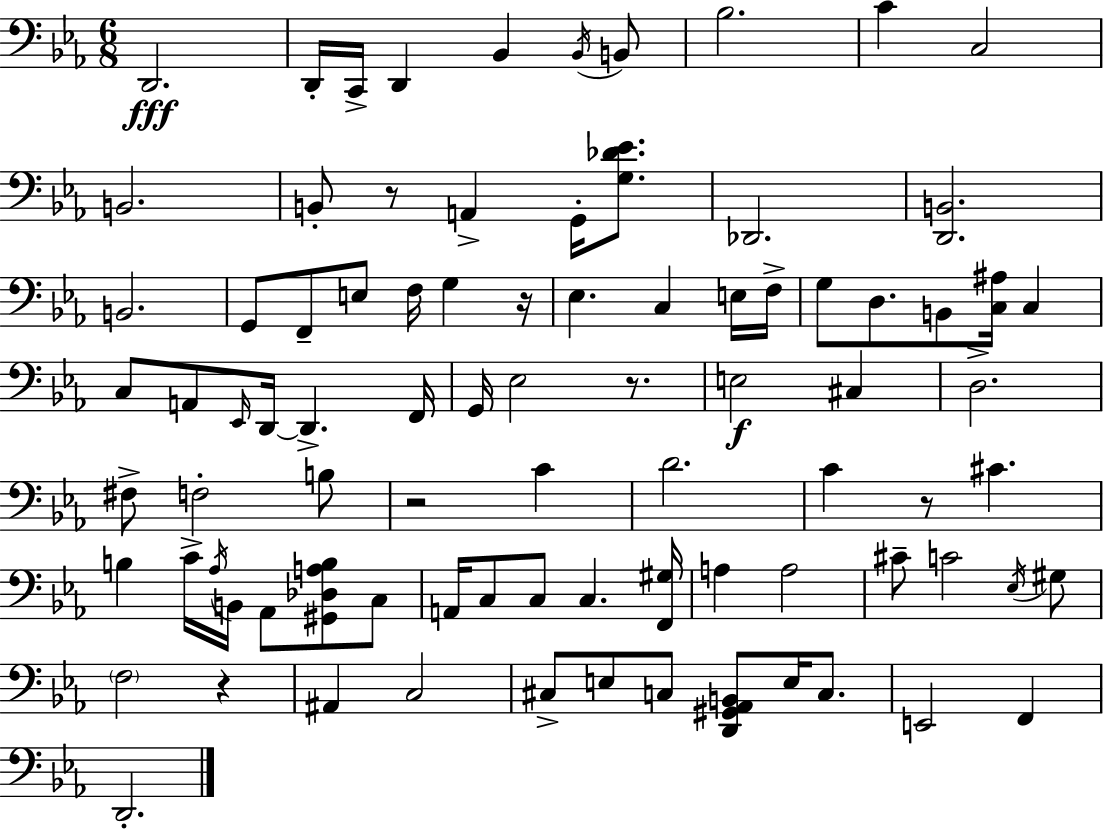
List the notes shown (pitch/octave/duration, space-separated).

D2/h. D2/s C2/s D2/q Bb2/q {Bb2/s} B2/e Bb3/h. C4/q C3/h B2/h. B2/e R/e A2/q G2/s [G3,Db4,Eb4]/e. Db2/h. [D2,B2]/h. B2/h. G2/e F2/e E3/e F3/s G3/q R/s Eb3/q. C3/q E3/s F3/s G3/e D3/e. B2/e [C3,A#3]/s C3/q C3/e A2/e {Eb2/s} D2/s D2/q. F2/s G2/s Eb3/h R/e. E3/h C#3/q D3/h. F#3/e F3/h B3/e R/h C4/q D4/h. C4/q R/e C#4/q. B3/q C4/s {Ab3/s} B2/s Ab2/e [G#2,Db3,A3,B3]/e C3/e A2/s C3/e C3/e C3/q. [F2,G#3]/s A3/q A3/h C#4/e C4/h {Eb3/s} G#3/e F3/h R/q A#2/q C3/h C#3/e E3/e C3/e [D2,G#2,Ab2,B2]/e E3/s C3/e. E2/h F2/q D2/h.